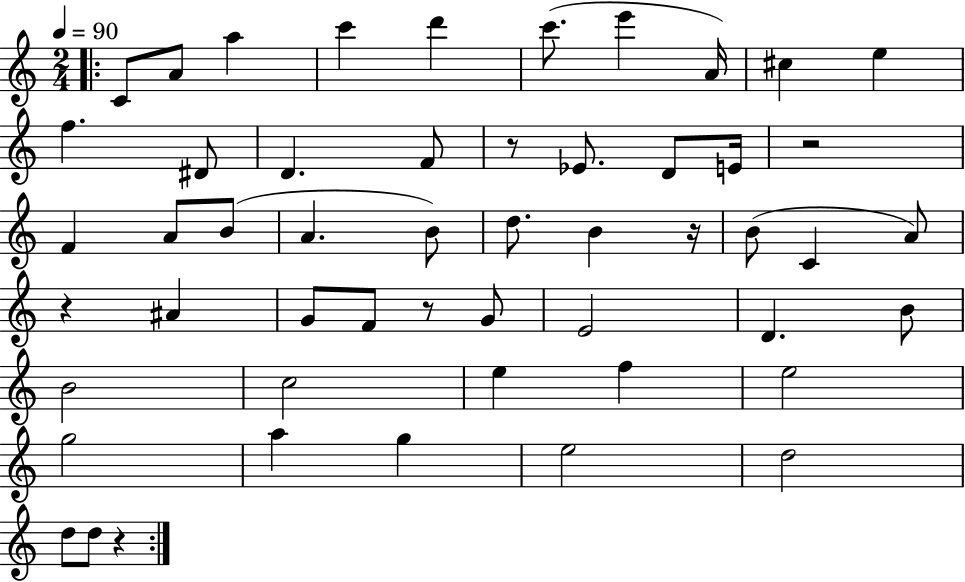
C4/e A4/e A5/q C6/q D6/q C6/e. E6/q A4/s C#5/q E5/q F5/q. D#4/e D4/q. F4/e R/e Eb4/e. D4/e E4/s R/h F4/q A4/e B4/e A4/q. B4/e D5/e. B4/q R/s B4/e C4/q A4/e R/q A#4/q G4/e F4/e R/e G4/e E4/h D4/q. B4/e B4/h C5/h E5/q F5/q E5/h G5/h A5/q G5/q E5/h D5/h D5/e D5/e R/q